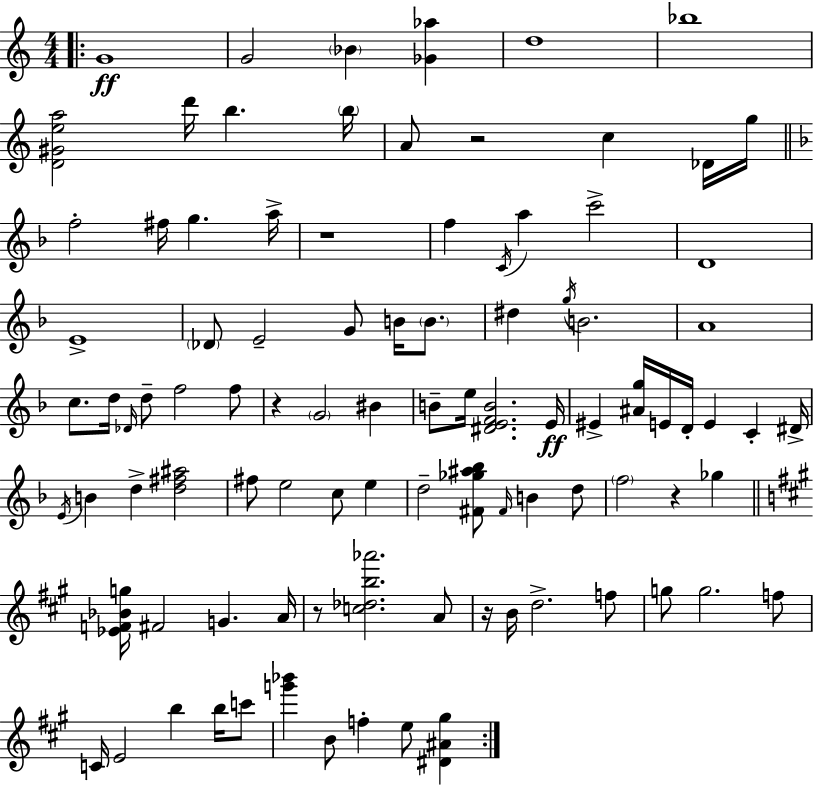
G4/w G4/h Bb4/q [Gb4,Ab5]/q D5/w Bb5/w [D4,G#4,E5,A5]/h D6/s B5/q. B5/s A4/e R/h C5/q Db4/s G5/s F5/h F#5/s G5/q. A5/s R/w F5/q {C4/s} A5/q C6/h D4/w E4/w Db4/e E4/h G4/e B4/s B4/e. D#5/q {G5/s} B4/h. A4/w C5/e. D5/s {Db4/s} D5/e F5/h F5/e R/q G4/h B#4/q B4/e E5/s [D#4,E4,F4,B4]/h. E4/s E#4/q [A#4,G5]/s E4/s D4/s E4/q C4/q D#4/s {E4/s} B4/q D5/q [D5,F#5,A#5]/h F#5/e E5/h C5/e E5/q D5/h [F#4,Gb5,A#5,Bb5]/e {F#4/s} B4/q D5/e F5/h R/q Gb5/q [Eb4,F4,Bb4,G5]/s F#4/h G4/q. A4/s R/e [C5,Db5,B5,Ab6]/h. A4/e R/s B4/s D5/h. F5/e G5/e G5/h. F5/e C4/s E4/h B5/q B5/s C6/e [G6,Bb6]/q B4/e F5/q E5/e [D#4,A#4,G#5]/q